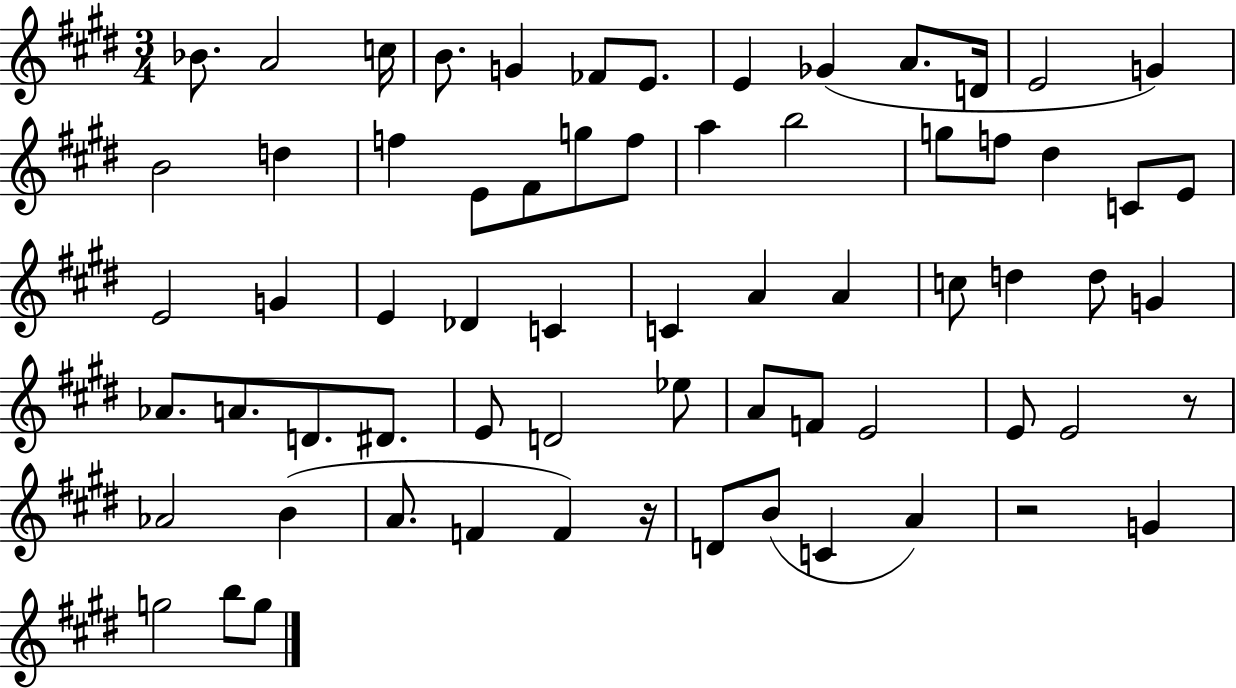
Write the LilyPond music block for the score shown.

{
  \clef treble
  \numericTimeSignature
  \time 3/4
  \key e \major
  bes'8. a'2 c''16 | b'8. g'4 fes'8 e'8. | e'4 ges'4( a'8. d'16 | e'2 g'4) | \break b'2 d''4 | f''4 e'8 fis'8 g''8 f''8 | a''4 b''2 | g''8 f''8 dis''4 c'8 e'8 | \break e'2 g'4 | e'4 des'4 c'4 | c'4 a'4 a'4 | c''8 d''4 d''8 g'4 | \break aes'8. a'8. d'8. dis'8. | e'8 d'2 ees''8 | a'8 f'8 e'2 | e'8 e'2 r8 | \break aes'2 b'4( | a'8. f'4 f'4) r16 | d'8 b'8( c'4 a'4) | r2 g'4 | \break g''2 b''8 g''8 | \bar "|."
}